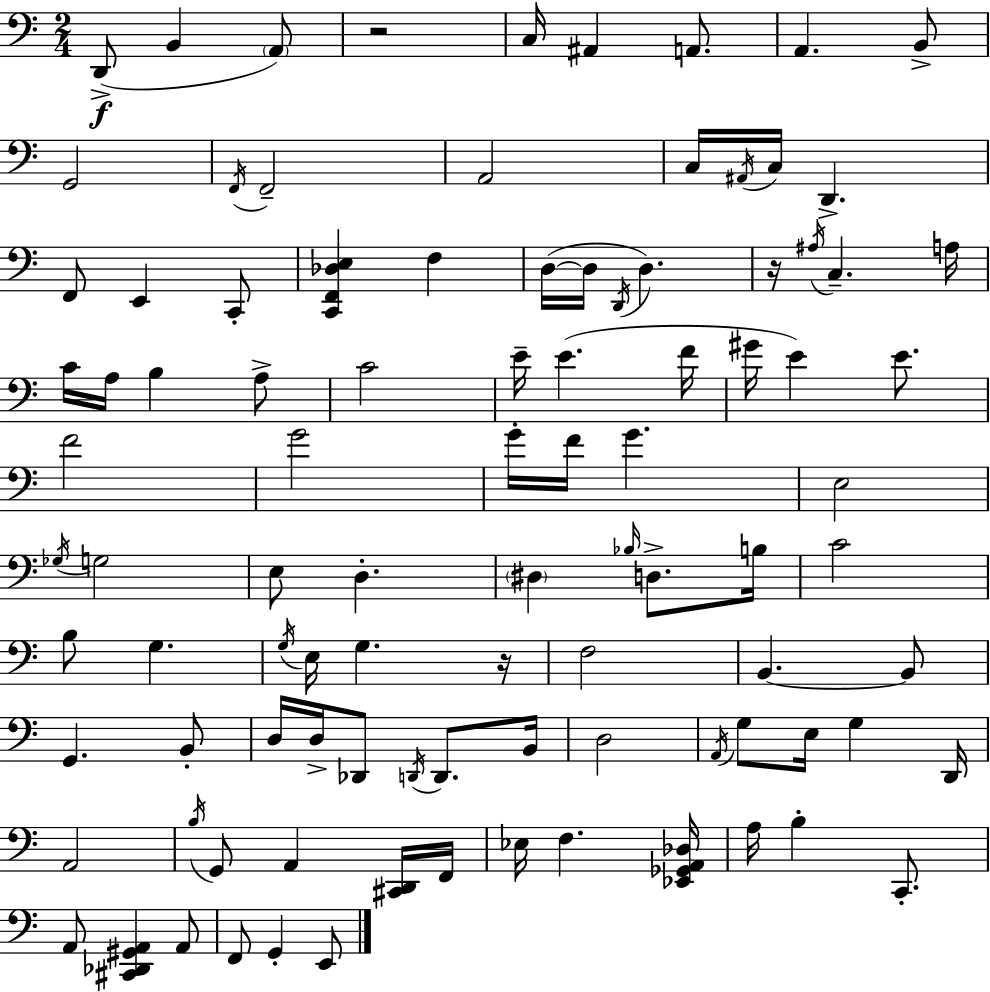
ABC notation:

X:1
T:
M:2/4
L:1/8
K:C clef=bass
(!f!!accent!D,, B,,2 A,,) | z4 | C,/2 ^A,,2 =A,,3/2 | A,,3 !accent!B,, |
G,,4 | {/F,,/2} !tenuto!F,,4 | A,,4 | C,/2 {/^A,,/2} C,/2 !accent!D,,3 |
F,, E,,2 .C,, | [C,,F,,_D,E,]2 F,2 | (D,/2- D,/2 {/D,,/2} D,3) | z/2 {/^A,/2} !tenuto!C,3 =A,/2 |
C/2 A,/2 B,2 !accent!A, | C4 | !tenuto!E/2 (E3 F/2 | ^G/2 E2) E3/2 |
F4 | G4 | .G/2 F/2 G3 | E,4 |
{/_G,/2} =G,4 | E, .D,3 | ^D,2 {_B,/2} !accent!=D,3/2 =B,/2 | C4 |
B, G,3 | {/G,/2} E,/2 G,3 z/2 | F,4 | B,,3- B,, |
G,,3 .B,, | D,/2 !accent!D,/2 _D,, {/=D,,/2} =D,,3/2 B,,/2 | D,4 | {/A,,/2} G, E,/2 G,2 D,,/2 |
A,,4 | {/B,/2} G,, A,,2 [^C,,D,,]/2 F,,/2 | _E,/2 F,3 [_E,,_G,,A,,_D,]/2 | A,/2 .B,2 .C,,3/2 |
A,, [^C,,_D,,^G,,A,,]2 A,, | F,, .G,,2 E,, |]